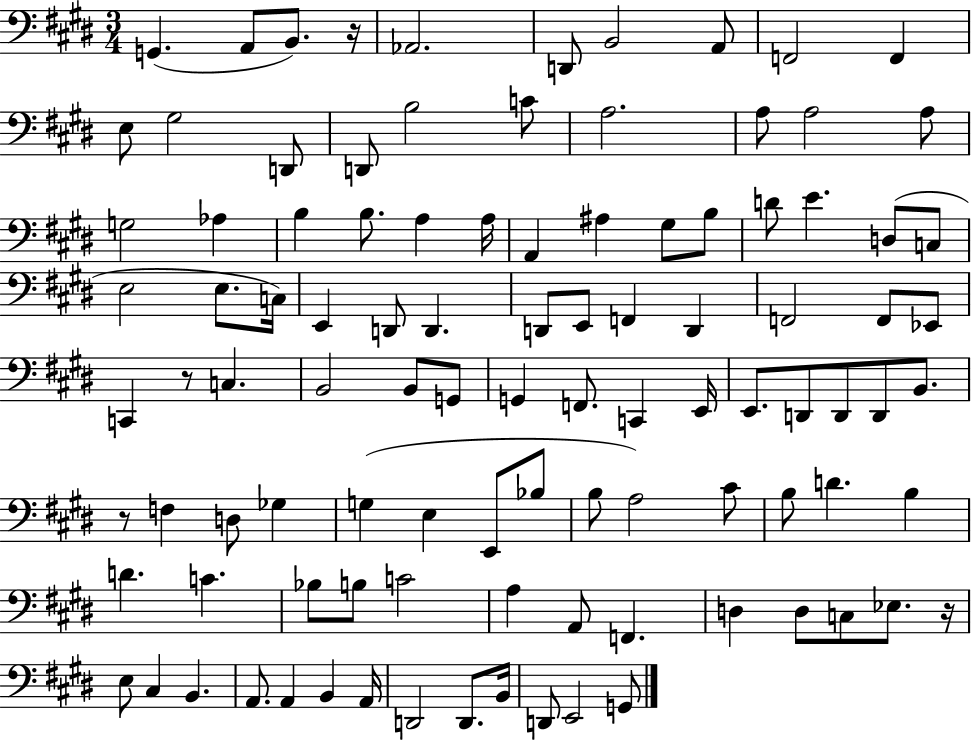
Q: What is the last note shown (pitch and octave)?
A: G2